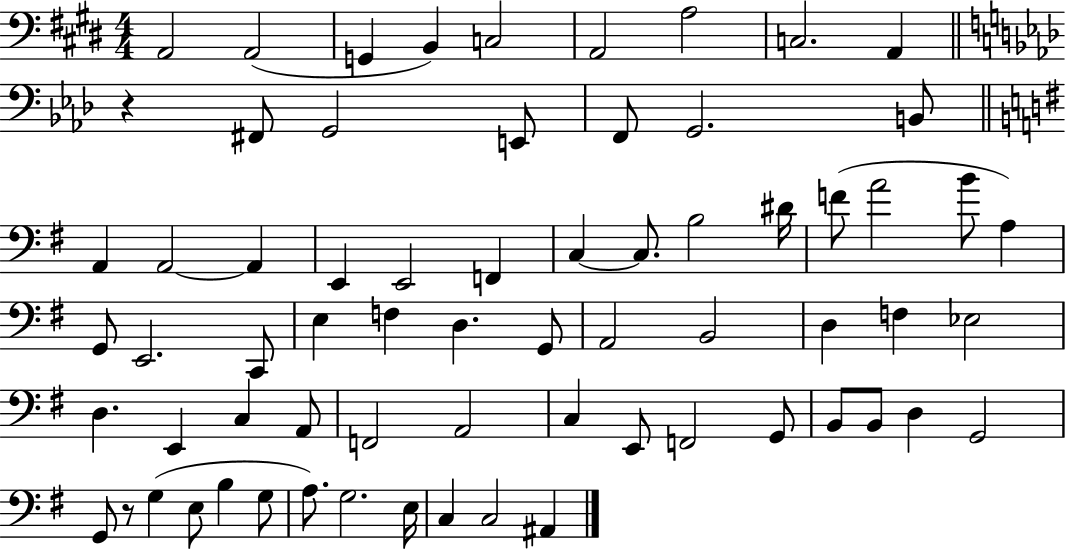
A2/h A2/h G2/q B2/q C3/h A2/h A3/h C3/h. A2/q R/q F#2/e G2/h E2/e F2/e G2/h. B2/e A2/q A2/h A2/q E2/q E2/h F2/q C3/q C3/e. B3/h D#4/s F4/e A4/h B4/e A3/q G2/e E2/h. C2/e E3/q F3/q D3/q. G2/e A2/h B2/h D3/q F3/q Eb3/h D3/q. E2/q C3/q A2/e F2/h A2/h C3/q E2/e F2/h G2/e B2/e B2/e D3/q G2/h G2/e R/e G3/q E3/e B3/q G3/e A3/e. G3/h. E3/s C3/q C3/h A#2/q